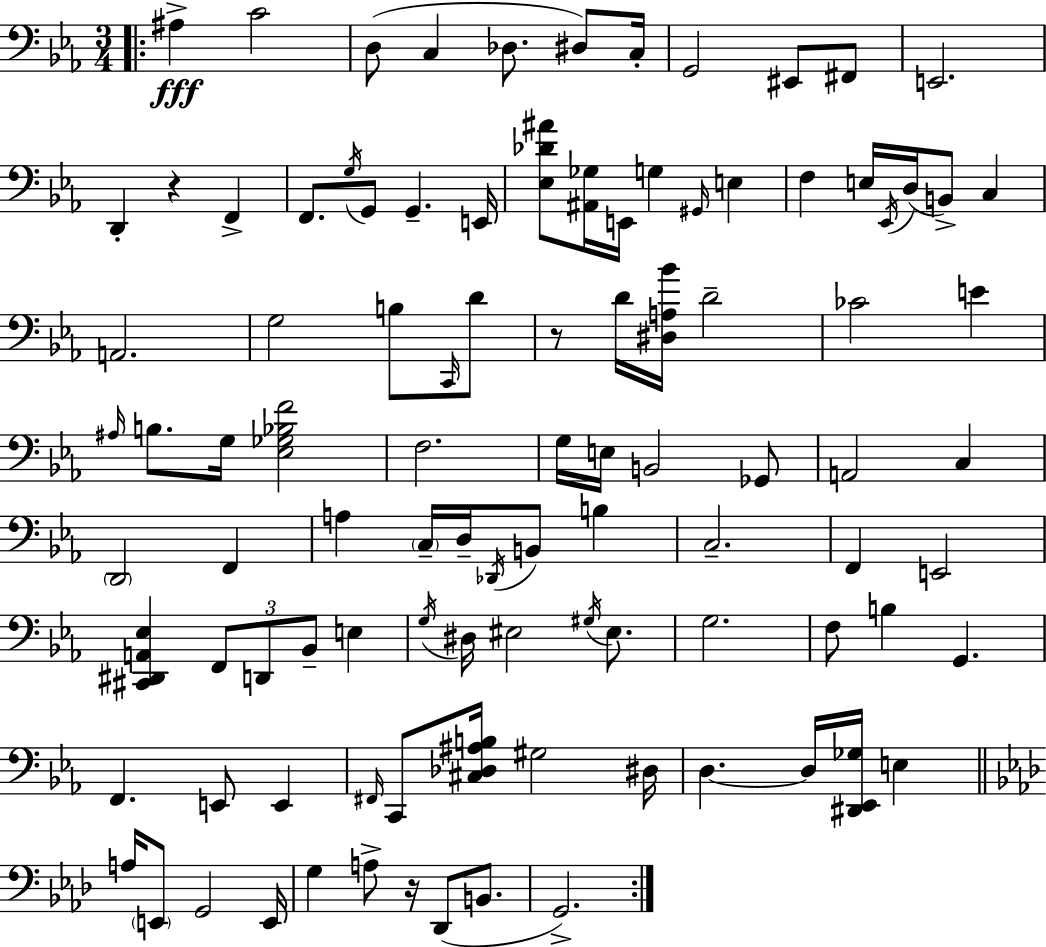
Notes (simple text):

A#3/q C4/h D3/e C3/q Db3/e. D#3/e C3/s G2/h E#2/e F#2/e E2/h. D2/q R/q F2/q F2/e. {G3/s} G2/e G2/q. E2/s [Eb3,Db4,A#4]/e [A#2,Gb3]/s E2/s G3/q {G#2/s} E3/q F3/q E3/s {Eb2/s} D3/s B2/e C3/q A2/h. G3/h B3/e {C2/s} D4/e R/e D4/s [D#3,A3,Bb4]/s D4/h Cb4/h E4/q {A#3/s} B3/e. G3/s [Eb3,Gb3,Bb3,F4]/h F3/h. G3/s E3/s B2/h Gb2/e A2/h C3/q D2/h F2/q A3/q C3/s D3/s {Db2/s} B2/e B3/q C3/h. F2/q E2/h [C#2,D#2,A2,Eb3]/q 3(F2/e D2/e Bb2/e) E3/q {G3/s} D#3/s E#3/h {G#3/s} E#3/e. G3/h. F3/e B3/q G2/q. F2/q. E2/e E2/q {F#2/s} C2/e [C#3,Db3,A#3,B3]/s G#3/h D#3/s D3/q. D3/s [D#2,Eb2,Gb3]/s E3/q A3/s E2/e G2/h E2/s G3/q A3/e R/s Db2/e B2/e. G2/h.